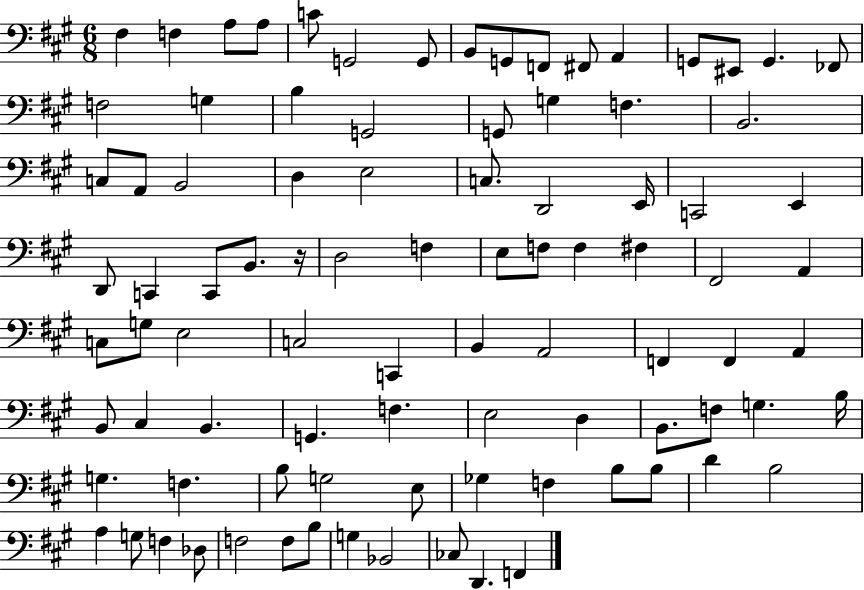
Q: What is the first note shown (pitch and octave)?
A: F#3